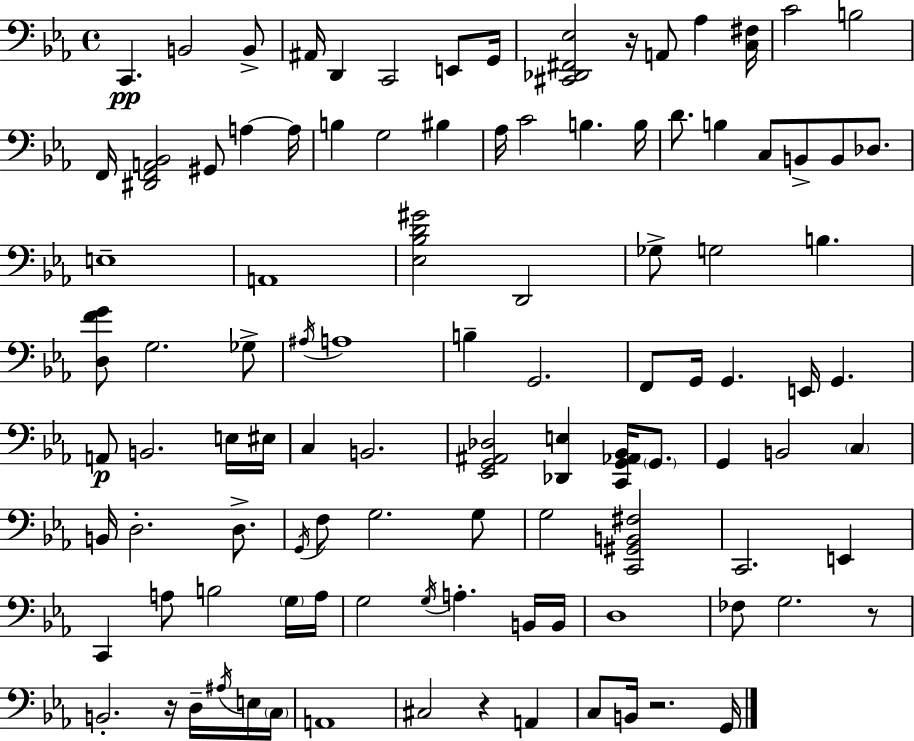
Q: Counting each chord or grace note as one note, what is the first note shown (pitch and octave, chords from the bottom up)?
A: C2